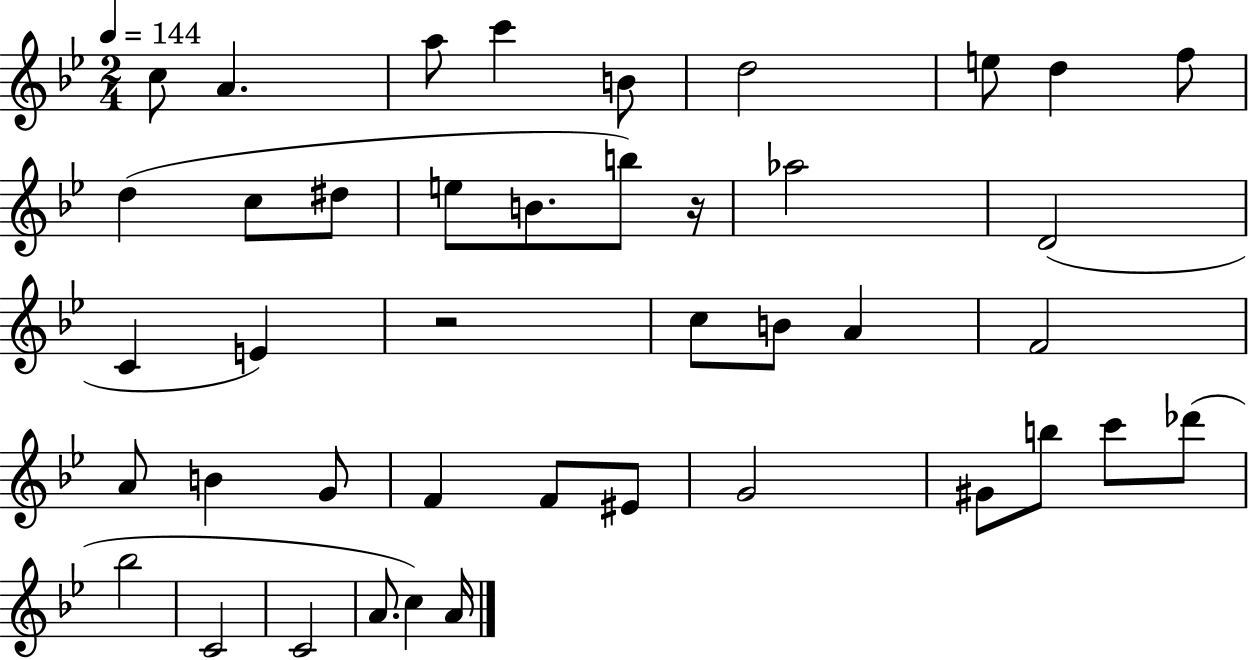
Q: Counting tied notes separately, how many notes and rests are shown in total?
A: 42